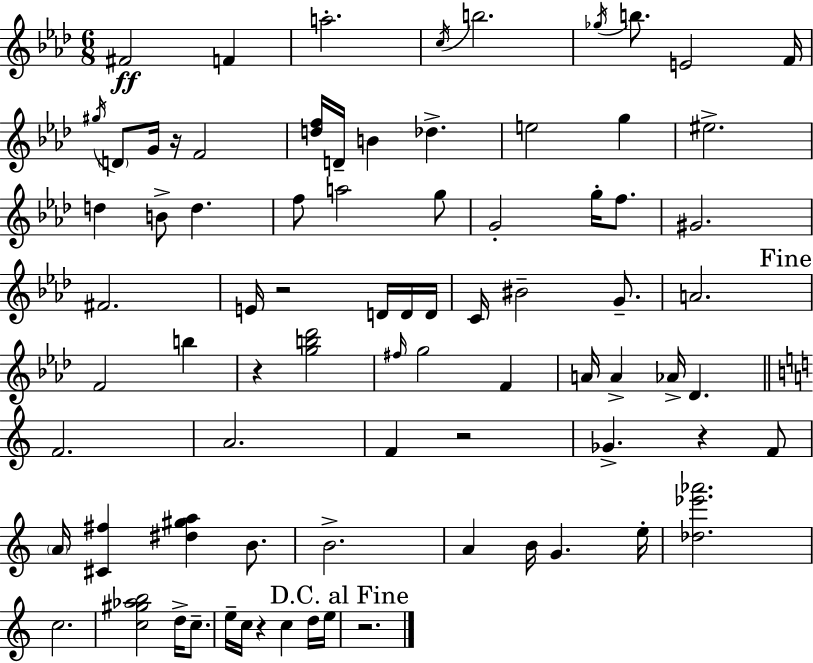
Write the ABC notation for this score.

X:1
T:
M:6/8
L:1/8
K:Ab
!ff!^F4 =F2 | .=a6 | {/c/2} =b6 | {/_g/2} =b3/2 =E4 F/2 |
{/^g/2} =D =G/2 z/2 F4 | [=df]/2 !tenuto!=D/2 =B2 !accent!_d3 | =e4 g2 | !accent!^e6 |
=d2 !accent!=B =d3 | f =a4 g | .G4 .g/2 f3/2 | ^G6 |
^F6 | =E/2 z4 =D/2 =D/2 =D/2 | C/2 !tenuto!^B4 !tenuto!G3/2 | =A6 "^Fine"|
F4 =b2 | z2 [g=bd']4 | {^f/2} g4 =F2 | =A/2 !accent!=A2 !accent!_A/2 D3 ||
K:C
F6 | A6 | F2 z4 | !accent!_G3 z2 F |
A/2 [^C^f]2 [^d^ga]2 B3/2 | !accent!B6 | A2 B/2 G3 .e/2 | [_d_e'_a']6 |
c6 | [c^g_ab]4 !accent!d/2 !tenuto!c3/2 | !tenuto!e/2 c/2 z2 c2 d/2 e/2 | z6 "^D.C. al Fine"|]